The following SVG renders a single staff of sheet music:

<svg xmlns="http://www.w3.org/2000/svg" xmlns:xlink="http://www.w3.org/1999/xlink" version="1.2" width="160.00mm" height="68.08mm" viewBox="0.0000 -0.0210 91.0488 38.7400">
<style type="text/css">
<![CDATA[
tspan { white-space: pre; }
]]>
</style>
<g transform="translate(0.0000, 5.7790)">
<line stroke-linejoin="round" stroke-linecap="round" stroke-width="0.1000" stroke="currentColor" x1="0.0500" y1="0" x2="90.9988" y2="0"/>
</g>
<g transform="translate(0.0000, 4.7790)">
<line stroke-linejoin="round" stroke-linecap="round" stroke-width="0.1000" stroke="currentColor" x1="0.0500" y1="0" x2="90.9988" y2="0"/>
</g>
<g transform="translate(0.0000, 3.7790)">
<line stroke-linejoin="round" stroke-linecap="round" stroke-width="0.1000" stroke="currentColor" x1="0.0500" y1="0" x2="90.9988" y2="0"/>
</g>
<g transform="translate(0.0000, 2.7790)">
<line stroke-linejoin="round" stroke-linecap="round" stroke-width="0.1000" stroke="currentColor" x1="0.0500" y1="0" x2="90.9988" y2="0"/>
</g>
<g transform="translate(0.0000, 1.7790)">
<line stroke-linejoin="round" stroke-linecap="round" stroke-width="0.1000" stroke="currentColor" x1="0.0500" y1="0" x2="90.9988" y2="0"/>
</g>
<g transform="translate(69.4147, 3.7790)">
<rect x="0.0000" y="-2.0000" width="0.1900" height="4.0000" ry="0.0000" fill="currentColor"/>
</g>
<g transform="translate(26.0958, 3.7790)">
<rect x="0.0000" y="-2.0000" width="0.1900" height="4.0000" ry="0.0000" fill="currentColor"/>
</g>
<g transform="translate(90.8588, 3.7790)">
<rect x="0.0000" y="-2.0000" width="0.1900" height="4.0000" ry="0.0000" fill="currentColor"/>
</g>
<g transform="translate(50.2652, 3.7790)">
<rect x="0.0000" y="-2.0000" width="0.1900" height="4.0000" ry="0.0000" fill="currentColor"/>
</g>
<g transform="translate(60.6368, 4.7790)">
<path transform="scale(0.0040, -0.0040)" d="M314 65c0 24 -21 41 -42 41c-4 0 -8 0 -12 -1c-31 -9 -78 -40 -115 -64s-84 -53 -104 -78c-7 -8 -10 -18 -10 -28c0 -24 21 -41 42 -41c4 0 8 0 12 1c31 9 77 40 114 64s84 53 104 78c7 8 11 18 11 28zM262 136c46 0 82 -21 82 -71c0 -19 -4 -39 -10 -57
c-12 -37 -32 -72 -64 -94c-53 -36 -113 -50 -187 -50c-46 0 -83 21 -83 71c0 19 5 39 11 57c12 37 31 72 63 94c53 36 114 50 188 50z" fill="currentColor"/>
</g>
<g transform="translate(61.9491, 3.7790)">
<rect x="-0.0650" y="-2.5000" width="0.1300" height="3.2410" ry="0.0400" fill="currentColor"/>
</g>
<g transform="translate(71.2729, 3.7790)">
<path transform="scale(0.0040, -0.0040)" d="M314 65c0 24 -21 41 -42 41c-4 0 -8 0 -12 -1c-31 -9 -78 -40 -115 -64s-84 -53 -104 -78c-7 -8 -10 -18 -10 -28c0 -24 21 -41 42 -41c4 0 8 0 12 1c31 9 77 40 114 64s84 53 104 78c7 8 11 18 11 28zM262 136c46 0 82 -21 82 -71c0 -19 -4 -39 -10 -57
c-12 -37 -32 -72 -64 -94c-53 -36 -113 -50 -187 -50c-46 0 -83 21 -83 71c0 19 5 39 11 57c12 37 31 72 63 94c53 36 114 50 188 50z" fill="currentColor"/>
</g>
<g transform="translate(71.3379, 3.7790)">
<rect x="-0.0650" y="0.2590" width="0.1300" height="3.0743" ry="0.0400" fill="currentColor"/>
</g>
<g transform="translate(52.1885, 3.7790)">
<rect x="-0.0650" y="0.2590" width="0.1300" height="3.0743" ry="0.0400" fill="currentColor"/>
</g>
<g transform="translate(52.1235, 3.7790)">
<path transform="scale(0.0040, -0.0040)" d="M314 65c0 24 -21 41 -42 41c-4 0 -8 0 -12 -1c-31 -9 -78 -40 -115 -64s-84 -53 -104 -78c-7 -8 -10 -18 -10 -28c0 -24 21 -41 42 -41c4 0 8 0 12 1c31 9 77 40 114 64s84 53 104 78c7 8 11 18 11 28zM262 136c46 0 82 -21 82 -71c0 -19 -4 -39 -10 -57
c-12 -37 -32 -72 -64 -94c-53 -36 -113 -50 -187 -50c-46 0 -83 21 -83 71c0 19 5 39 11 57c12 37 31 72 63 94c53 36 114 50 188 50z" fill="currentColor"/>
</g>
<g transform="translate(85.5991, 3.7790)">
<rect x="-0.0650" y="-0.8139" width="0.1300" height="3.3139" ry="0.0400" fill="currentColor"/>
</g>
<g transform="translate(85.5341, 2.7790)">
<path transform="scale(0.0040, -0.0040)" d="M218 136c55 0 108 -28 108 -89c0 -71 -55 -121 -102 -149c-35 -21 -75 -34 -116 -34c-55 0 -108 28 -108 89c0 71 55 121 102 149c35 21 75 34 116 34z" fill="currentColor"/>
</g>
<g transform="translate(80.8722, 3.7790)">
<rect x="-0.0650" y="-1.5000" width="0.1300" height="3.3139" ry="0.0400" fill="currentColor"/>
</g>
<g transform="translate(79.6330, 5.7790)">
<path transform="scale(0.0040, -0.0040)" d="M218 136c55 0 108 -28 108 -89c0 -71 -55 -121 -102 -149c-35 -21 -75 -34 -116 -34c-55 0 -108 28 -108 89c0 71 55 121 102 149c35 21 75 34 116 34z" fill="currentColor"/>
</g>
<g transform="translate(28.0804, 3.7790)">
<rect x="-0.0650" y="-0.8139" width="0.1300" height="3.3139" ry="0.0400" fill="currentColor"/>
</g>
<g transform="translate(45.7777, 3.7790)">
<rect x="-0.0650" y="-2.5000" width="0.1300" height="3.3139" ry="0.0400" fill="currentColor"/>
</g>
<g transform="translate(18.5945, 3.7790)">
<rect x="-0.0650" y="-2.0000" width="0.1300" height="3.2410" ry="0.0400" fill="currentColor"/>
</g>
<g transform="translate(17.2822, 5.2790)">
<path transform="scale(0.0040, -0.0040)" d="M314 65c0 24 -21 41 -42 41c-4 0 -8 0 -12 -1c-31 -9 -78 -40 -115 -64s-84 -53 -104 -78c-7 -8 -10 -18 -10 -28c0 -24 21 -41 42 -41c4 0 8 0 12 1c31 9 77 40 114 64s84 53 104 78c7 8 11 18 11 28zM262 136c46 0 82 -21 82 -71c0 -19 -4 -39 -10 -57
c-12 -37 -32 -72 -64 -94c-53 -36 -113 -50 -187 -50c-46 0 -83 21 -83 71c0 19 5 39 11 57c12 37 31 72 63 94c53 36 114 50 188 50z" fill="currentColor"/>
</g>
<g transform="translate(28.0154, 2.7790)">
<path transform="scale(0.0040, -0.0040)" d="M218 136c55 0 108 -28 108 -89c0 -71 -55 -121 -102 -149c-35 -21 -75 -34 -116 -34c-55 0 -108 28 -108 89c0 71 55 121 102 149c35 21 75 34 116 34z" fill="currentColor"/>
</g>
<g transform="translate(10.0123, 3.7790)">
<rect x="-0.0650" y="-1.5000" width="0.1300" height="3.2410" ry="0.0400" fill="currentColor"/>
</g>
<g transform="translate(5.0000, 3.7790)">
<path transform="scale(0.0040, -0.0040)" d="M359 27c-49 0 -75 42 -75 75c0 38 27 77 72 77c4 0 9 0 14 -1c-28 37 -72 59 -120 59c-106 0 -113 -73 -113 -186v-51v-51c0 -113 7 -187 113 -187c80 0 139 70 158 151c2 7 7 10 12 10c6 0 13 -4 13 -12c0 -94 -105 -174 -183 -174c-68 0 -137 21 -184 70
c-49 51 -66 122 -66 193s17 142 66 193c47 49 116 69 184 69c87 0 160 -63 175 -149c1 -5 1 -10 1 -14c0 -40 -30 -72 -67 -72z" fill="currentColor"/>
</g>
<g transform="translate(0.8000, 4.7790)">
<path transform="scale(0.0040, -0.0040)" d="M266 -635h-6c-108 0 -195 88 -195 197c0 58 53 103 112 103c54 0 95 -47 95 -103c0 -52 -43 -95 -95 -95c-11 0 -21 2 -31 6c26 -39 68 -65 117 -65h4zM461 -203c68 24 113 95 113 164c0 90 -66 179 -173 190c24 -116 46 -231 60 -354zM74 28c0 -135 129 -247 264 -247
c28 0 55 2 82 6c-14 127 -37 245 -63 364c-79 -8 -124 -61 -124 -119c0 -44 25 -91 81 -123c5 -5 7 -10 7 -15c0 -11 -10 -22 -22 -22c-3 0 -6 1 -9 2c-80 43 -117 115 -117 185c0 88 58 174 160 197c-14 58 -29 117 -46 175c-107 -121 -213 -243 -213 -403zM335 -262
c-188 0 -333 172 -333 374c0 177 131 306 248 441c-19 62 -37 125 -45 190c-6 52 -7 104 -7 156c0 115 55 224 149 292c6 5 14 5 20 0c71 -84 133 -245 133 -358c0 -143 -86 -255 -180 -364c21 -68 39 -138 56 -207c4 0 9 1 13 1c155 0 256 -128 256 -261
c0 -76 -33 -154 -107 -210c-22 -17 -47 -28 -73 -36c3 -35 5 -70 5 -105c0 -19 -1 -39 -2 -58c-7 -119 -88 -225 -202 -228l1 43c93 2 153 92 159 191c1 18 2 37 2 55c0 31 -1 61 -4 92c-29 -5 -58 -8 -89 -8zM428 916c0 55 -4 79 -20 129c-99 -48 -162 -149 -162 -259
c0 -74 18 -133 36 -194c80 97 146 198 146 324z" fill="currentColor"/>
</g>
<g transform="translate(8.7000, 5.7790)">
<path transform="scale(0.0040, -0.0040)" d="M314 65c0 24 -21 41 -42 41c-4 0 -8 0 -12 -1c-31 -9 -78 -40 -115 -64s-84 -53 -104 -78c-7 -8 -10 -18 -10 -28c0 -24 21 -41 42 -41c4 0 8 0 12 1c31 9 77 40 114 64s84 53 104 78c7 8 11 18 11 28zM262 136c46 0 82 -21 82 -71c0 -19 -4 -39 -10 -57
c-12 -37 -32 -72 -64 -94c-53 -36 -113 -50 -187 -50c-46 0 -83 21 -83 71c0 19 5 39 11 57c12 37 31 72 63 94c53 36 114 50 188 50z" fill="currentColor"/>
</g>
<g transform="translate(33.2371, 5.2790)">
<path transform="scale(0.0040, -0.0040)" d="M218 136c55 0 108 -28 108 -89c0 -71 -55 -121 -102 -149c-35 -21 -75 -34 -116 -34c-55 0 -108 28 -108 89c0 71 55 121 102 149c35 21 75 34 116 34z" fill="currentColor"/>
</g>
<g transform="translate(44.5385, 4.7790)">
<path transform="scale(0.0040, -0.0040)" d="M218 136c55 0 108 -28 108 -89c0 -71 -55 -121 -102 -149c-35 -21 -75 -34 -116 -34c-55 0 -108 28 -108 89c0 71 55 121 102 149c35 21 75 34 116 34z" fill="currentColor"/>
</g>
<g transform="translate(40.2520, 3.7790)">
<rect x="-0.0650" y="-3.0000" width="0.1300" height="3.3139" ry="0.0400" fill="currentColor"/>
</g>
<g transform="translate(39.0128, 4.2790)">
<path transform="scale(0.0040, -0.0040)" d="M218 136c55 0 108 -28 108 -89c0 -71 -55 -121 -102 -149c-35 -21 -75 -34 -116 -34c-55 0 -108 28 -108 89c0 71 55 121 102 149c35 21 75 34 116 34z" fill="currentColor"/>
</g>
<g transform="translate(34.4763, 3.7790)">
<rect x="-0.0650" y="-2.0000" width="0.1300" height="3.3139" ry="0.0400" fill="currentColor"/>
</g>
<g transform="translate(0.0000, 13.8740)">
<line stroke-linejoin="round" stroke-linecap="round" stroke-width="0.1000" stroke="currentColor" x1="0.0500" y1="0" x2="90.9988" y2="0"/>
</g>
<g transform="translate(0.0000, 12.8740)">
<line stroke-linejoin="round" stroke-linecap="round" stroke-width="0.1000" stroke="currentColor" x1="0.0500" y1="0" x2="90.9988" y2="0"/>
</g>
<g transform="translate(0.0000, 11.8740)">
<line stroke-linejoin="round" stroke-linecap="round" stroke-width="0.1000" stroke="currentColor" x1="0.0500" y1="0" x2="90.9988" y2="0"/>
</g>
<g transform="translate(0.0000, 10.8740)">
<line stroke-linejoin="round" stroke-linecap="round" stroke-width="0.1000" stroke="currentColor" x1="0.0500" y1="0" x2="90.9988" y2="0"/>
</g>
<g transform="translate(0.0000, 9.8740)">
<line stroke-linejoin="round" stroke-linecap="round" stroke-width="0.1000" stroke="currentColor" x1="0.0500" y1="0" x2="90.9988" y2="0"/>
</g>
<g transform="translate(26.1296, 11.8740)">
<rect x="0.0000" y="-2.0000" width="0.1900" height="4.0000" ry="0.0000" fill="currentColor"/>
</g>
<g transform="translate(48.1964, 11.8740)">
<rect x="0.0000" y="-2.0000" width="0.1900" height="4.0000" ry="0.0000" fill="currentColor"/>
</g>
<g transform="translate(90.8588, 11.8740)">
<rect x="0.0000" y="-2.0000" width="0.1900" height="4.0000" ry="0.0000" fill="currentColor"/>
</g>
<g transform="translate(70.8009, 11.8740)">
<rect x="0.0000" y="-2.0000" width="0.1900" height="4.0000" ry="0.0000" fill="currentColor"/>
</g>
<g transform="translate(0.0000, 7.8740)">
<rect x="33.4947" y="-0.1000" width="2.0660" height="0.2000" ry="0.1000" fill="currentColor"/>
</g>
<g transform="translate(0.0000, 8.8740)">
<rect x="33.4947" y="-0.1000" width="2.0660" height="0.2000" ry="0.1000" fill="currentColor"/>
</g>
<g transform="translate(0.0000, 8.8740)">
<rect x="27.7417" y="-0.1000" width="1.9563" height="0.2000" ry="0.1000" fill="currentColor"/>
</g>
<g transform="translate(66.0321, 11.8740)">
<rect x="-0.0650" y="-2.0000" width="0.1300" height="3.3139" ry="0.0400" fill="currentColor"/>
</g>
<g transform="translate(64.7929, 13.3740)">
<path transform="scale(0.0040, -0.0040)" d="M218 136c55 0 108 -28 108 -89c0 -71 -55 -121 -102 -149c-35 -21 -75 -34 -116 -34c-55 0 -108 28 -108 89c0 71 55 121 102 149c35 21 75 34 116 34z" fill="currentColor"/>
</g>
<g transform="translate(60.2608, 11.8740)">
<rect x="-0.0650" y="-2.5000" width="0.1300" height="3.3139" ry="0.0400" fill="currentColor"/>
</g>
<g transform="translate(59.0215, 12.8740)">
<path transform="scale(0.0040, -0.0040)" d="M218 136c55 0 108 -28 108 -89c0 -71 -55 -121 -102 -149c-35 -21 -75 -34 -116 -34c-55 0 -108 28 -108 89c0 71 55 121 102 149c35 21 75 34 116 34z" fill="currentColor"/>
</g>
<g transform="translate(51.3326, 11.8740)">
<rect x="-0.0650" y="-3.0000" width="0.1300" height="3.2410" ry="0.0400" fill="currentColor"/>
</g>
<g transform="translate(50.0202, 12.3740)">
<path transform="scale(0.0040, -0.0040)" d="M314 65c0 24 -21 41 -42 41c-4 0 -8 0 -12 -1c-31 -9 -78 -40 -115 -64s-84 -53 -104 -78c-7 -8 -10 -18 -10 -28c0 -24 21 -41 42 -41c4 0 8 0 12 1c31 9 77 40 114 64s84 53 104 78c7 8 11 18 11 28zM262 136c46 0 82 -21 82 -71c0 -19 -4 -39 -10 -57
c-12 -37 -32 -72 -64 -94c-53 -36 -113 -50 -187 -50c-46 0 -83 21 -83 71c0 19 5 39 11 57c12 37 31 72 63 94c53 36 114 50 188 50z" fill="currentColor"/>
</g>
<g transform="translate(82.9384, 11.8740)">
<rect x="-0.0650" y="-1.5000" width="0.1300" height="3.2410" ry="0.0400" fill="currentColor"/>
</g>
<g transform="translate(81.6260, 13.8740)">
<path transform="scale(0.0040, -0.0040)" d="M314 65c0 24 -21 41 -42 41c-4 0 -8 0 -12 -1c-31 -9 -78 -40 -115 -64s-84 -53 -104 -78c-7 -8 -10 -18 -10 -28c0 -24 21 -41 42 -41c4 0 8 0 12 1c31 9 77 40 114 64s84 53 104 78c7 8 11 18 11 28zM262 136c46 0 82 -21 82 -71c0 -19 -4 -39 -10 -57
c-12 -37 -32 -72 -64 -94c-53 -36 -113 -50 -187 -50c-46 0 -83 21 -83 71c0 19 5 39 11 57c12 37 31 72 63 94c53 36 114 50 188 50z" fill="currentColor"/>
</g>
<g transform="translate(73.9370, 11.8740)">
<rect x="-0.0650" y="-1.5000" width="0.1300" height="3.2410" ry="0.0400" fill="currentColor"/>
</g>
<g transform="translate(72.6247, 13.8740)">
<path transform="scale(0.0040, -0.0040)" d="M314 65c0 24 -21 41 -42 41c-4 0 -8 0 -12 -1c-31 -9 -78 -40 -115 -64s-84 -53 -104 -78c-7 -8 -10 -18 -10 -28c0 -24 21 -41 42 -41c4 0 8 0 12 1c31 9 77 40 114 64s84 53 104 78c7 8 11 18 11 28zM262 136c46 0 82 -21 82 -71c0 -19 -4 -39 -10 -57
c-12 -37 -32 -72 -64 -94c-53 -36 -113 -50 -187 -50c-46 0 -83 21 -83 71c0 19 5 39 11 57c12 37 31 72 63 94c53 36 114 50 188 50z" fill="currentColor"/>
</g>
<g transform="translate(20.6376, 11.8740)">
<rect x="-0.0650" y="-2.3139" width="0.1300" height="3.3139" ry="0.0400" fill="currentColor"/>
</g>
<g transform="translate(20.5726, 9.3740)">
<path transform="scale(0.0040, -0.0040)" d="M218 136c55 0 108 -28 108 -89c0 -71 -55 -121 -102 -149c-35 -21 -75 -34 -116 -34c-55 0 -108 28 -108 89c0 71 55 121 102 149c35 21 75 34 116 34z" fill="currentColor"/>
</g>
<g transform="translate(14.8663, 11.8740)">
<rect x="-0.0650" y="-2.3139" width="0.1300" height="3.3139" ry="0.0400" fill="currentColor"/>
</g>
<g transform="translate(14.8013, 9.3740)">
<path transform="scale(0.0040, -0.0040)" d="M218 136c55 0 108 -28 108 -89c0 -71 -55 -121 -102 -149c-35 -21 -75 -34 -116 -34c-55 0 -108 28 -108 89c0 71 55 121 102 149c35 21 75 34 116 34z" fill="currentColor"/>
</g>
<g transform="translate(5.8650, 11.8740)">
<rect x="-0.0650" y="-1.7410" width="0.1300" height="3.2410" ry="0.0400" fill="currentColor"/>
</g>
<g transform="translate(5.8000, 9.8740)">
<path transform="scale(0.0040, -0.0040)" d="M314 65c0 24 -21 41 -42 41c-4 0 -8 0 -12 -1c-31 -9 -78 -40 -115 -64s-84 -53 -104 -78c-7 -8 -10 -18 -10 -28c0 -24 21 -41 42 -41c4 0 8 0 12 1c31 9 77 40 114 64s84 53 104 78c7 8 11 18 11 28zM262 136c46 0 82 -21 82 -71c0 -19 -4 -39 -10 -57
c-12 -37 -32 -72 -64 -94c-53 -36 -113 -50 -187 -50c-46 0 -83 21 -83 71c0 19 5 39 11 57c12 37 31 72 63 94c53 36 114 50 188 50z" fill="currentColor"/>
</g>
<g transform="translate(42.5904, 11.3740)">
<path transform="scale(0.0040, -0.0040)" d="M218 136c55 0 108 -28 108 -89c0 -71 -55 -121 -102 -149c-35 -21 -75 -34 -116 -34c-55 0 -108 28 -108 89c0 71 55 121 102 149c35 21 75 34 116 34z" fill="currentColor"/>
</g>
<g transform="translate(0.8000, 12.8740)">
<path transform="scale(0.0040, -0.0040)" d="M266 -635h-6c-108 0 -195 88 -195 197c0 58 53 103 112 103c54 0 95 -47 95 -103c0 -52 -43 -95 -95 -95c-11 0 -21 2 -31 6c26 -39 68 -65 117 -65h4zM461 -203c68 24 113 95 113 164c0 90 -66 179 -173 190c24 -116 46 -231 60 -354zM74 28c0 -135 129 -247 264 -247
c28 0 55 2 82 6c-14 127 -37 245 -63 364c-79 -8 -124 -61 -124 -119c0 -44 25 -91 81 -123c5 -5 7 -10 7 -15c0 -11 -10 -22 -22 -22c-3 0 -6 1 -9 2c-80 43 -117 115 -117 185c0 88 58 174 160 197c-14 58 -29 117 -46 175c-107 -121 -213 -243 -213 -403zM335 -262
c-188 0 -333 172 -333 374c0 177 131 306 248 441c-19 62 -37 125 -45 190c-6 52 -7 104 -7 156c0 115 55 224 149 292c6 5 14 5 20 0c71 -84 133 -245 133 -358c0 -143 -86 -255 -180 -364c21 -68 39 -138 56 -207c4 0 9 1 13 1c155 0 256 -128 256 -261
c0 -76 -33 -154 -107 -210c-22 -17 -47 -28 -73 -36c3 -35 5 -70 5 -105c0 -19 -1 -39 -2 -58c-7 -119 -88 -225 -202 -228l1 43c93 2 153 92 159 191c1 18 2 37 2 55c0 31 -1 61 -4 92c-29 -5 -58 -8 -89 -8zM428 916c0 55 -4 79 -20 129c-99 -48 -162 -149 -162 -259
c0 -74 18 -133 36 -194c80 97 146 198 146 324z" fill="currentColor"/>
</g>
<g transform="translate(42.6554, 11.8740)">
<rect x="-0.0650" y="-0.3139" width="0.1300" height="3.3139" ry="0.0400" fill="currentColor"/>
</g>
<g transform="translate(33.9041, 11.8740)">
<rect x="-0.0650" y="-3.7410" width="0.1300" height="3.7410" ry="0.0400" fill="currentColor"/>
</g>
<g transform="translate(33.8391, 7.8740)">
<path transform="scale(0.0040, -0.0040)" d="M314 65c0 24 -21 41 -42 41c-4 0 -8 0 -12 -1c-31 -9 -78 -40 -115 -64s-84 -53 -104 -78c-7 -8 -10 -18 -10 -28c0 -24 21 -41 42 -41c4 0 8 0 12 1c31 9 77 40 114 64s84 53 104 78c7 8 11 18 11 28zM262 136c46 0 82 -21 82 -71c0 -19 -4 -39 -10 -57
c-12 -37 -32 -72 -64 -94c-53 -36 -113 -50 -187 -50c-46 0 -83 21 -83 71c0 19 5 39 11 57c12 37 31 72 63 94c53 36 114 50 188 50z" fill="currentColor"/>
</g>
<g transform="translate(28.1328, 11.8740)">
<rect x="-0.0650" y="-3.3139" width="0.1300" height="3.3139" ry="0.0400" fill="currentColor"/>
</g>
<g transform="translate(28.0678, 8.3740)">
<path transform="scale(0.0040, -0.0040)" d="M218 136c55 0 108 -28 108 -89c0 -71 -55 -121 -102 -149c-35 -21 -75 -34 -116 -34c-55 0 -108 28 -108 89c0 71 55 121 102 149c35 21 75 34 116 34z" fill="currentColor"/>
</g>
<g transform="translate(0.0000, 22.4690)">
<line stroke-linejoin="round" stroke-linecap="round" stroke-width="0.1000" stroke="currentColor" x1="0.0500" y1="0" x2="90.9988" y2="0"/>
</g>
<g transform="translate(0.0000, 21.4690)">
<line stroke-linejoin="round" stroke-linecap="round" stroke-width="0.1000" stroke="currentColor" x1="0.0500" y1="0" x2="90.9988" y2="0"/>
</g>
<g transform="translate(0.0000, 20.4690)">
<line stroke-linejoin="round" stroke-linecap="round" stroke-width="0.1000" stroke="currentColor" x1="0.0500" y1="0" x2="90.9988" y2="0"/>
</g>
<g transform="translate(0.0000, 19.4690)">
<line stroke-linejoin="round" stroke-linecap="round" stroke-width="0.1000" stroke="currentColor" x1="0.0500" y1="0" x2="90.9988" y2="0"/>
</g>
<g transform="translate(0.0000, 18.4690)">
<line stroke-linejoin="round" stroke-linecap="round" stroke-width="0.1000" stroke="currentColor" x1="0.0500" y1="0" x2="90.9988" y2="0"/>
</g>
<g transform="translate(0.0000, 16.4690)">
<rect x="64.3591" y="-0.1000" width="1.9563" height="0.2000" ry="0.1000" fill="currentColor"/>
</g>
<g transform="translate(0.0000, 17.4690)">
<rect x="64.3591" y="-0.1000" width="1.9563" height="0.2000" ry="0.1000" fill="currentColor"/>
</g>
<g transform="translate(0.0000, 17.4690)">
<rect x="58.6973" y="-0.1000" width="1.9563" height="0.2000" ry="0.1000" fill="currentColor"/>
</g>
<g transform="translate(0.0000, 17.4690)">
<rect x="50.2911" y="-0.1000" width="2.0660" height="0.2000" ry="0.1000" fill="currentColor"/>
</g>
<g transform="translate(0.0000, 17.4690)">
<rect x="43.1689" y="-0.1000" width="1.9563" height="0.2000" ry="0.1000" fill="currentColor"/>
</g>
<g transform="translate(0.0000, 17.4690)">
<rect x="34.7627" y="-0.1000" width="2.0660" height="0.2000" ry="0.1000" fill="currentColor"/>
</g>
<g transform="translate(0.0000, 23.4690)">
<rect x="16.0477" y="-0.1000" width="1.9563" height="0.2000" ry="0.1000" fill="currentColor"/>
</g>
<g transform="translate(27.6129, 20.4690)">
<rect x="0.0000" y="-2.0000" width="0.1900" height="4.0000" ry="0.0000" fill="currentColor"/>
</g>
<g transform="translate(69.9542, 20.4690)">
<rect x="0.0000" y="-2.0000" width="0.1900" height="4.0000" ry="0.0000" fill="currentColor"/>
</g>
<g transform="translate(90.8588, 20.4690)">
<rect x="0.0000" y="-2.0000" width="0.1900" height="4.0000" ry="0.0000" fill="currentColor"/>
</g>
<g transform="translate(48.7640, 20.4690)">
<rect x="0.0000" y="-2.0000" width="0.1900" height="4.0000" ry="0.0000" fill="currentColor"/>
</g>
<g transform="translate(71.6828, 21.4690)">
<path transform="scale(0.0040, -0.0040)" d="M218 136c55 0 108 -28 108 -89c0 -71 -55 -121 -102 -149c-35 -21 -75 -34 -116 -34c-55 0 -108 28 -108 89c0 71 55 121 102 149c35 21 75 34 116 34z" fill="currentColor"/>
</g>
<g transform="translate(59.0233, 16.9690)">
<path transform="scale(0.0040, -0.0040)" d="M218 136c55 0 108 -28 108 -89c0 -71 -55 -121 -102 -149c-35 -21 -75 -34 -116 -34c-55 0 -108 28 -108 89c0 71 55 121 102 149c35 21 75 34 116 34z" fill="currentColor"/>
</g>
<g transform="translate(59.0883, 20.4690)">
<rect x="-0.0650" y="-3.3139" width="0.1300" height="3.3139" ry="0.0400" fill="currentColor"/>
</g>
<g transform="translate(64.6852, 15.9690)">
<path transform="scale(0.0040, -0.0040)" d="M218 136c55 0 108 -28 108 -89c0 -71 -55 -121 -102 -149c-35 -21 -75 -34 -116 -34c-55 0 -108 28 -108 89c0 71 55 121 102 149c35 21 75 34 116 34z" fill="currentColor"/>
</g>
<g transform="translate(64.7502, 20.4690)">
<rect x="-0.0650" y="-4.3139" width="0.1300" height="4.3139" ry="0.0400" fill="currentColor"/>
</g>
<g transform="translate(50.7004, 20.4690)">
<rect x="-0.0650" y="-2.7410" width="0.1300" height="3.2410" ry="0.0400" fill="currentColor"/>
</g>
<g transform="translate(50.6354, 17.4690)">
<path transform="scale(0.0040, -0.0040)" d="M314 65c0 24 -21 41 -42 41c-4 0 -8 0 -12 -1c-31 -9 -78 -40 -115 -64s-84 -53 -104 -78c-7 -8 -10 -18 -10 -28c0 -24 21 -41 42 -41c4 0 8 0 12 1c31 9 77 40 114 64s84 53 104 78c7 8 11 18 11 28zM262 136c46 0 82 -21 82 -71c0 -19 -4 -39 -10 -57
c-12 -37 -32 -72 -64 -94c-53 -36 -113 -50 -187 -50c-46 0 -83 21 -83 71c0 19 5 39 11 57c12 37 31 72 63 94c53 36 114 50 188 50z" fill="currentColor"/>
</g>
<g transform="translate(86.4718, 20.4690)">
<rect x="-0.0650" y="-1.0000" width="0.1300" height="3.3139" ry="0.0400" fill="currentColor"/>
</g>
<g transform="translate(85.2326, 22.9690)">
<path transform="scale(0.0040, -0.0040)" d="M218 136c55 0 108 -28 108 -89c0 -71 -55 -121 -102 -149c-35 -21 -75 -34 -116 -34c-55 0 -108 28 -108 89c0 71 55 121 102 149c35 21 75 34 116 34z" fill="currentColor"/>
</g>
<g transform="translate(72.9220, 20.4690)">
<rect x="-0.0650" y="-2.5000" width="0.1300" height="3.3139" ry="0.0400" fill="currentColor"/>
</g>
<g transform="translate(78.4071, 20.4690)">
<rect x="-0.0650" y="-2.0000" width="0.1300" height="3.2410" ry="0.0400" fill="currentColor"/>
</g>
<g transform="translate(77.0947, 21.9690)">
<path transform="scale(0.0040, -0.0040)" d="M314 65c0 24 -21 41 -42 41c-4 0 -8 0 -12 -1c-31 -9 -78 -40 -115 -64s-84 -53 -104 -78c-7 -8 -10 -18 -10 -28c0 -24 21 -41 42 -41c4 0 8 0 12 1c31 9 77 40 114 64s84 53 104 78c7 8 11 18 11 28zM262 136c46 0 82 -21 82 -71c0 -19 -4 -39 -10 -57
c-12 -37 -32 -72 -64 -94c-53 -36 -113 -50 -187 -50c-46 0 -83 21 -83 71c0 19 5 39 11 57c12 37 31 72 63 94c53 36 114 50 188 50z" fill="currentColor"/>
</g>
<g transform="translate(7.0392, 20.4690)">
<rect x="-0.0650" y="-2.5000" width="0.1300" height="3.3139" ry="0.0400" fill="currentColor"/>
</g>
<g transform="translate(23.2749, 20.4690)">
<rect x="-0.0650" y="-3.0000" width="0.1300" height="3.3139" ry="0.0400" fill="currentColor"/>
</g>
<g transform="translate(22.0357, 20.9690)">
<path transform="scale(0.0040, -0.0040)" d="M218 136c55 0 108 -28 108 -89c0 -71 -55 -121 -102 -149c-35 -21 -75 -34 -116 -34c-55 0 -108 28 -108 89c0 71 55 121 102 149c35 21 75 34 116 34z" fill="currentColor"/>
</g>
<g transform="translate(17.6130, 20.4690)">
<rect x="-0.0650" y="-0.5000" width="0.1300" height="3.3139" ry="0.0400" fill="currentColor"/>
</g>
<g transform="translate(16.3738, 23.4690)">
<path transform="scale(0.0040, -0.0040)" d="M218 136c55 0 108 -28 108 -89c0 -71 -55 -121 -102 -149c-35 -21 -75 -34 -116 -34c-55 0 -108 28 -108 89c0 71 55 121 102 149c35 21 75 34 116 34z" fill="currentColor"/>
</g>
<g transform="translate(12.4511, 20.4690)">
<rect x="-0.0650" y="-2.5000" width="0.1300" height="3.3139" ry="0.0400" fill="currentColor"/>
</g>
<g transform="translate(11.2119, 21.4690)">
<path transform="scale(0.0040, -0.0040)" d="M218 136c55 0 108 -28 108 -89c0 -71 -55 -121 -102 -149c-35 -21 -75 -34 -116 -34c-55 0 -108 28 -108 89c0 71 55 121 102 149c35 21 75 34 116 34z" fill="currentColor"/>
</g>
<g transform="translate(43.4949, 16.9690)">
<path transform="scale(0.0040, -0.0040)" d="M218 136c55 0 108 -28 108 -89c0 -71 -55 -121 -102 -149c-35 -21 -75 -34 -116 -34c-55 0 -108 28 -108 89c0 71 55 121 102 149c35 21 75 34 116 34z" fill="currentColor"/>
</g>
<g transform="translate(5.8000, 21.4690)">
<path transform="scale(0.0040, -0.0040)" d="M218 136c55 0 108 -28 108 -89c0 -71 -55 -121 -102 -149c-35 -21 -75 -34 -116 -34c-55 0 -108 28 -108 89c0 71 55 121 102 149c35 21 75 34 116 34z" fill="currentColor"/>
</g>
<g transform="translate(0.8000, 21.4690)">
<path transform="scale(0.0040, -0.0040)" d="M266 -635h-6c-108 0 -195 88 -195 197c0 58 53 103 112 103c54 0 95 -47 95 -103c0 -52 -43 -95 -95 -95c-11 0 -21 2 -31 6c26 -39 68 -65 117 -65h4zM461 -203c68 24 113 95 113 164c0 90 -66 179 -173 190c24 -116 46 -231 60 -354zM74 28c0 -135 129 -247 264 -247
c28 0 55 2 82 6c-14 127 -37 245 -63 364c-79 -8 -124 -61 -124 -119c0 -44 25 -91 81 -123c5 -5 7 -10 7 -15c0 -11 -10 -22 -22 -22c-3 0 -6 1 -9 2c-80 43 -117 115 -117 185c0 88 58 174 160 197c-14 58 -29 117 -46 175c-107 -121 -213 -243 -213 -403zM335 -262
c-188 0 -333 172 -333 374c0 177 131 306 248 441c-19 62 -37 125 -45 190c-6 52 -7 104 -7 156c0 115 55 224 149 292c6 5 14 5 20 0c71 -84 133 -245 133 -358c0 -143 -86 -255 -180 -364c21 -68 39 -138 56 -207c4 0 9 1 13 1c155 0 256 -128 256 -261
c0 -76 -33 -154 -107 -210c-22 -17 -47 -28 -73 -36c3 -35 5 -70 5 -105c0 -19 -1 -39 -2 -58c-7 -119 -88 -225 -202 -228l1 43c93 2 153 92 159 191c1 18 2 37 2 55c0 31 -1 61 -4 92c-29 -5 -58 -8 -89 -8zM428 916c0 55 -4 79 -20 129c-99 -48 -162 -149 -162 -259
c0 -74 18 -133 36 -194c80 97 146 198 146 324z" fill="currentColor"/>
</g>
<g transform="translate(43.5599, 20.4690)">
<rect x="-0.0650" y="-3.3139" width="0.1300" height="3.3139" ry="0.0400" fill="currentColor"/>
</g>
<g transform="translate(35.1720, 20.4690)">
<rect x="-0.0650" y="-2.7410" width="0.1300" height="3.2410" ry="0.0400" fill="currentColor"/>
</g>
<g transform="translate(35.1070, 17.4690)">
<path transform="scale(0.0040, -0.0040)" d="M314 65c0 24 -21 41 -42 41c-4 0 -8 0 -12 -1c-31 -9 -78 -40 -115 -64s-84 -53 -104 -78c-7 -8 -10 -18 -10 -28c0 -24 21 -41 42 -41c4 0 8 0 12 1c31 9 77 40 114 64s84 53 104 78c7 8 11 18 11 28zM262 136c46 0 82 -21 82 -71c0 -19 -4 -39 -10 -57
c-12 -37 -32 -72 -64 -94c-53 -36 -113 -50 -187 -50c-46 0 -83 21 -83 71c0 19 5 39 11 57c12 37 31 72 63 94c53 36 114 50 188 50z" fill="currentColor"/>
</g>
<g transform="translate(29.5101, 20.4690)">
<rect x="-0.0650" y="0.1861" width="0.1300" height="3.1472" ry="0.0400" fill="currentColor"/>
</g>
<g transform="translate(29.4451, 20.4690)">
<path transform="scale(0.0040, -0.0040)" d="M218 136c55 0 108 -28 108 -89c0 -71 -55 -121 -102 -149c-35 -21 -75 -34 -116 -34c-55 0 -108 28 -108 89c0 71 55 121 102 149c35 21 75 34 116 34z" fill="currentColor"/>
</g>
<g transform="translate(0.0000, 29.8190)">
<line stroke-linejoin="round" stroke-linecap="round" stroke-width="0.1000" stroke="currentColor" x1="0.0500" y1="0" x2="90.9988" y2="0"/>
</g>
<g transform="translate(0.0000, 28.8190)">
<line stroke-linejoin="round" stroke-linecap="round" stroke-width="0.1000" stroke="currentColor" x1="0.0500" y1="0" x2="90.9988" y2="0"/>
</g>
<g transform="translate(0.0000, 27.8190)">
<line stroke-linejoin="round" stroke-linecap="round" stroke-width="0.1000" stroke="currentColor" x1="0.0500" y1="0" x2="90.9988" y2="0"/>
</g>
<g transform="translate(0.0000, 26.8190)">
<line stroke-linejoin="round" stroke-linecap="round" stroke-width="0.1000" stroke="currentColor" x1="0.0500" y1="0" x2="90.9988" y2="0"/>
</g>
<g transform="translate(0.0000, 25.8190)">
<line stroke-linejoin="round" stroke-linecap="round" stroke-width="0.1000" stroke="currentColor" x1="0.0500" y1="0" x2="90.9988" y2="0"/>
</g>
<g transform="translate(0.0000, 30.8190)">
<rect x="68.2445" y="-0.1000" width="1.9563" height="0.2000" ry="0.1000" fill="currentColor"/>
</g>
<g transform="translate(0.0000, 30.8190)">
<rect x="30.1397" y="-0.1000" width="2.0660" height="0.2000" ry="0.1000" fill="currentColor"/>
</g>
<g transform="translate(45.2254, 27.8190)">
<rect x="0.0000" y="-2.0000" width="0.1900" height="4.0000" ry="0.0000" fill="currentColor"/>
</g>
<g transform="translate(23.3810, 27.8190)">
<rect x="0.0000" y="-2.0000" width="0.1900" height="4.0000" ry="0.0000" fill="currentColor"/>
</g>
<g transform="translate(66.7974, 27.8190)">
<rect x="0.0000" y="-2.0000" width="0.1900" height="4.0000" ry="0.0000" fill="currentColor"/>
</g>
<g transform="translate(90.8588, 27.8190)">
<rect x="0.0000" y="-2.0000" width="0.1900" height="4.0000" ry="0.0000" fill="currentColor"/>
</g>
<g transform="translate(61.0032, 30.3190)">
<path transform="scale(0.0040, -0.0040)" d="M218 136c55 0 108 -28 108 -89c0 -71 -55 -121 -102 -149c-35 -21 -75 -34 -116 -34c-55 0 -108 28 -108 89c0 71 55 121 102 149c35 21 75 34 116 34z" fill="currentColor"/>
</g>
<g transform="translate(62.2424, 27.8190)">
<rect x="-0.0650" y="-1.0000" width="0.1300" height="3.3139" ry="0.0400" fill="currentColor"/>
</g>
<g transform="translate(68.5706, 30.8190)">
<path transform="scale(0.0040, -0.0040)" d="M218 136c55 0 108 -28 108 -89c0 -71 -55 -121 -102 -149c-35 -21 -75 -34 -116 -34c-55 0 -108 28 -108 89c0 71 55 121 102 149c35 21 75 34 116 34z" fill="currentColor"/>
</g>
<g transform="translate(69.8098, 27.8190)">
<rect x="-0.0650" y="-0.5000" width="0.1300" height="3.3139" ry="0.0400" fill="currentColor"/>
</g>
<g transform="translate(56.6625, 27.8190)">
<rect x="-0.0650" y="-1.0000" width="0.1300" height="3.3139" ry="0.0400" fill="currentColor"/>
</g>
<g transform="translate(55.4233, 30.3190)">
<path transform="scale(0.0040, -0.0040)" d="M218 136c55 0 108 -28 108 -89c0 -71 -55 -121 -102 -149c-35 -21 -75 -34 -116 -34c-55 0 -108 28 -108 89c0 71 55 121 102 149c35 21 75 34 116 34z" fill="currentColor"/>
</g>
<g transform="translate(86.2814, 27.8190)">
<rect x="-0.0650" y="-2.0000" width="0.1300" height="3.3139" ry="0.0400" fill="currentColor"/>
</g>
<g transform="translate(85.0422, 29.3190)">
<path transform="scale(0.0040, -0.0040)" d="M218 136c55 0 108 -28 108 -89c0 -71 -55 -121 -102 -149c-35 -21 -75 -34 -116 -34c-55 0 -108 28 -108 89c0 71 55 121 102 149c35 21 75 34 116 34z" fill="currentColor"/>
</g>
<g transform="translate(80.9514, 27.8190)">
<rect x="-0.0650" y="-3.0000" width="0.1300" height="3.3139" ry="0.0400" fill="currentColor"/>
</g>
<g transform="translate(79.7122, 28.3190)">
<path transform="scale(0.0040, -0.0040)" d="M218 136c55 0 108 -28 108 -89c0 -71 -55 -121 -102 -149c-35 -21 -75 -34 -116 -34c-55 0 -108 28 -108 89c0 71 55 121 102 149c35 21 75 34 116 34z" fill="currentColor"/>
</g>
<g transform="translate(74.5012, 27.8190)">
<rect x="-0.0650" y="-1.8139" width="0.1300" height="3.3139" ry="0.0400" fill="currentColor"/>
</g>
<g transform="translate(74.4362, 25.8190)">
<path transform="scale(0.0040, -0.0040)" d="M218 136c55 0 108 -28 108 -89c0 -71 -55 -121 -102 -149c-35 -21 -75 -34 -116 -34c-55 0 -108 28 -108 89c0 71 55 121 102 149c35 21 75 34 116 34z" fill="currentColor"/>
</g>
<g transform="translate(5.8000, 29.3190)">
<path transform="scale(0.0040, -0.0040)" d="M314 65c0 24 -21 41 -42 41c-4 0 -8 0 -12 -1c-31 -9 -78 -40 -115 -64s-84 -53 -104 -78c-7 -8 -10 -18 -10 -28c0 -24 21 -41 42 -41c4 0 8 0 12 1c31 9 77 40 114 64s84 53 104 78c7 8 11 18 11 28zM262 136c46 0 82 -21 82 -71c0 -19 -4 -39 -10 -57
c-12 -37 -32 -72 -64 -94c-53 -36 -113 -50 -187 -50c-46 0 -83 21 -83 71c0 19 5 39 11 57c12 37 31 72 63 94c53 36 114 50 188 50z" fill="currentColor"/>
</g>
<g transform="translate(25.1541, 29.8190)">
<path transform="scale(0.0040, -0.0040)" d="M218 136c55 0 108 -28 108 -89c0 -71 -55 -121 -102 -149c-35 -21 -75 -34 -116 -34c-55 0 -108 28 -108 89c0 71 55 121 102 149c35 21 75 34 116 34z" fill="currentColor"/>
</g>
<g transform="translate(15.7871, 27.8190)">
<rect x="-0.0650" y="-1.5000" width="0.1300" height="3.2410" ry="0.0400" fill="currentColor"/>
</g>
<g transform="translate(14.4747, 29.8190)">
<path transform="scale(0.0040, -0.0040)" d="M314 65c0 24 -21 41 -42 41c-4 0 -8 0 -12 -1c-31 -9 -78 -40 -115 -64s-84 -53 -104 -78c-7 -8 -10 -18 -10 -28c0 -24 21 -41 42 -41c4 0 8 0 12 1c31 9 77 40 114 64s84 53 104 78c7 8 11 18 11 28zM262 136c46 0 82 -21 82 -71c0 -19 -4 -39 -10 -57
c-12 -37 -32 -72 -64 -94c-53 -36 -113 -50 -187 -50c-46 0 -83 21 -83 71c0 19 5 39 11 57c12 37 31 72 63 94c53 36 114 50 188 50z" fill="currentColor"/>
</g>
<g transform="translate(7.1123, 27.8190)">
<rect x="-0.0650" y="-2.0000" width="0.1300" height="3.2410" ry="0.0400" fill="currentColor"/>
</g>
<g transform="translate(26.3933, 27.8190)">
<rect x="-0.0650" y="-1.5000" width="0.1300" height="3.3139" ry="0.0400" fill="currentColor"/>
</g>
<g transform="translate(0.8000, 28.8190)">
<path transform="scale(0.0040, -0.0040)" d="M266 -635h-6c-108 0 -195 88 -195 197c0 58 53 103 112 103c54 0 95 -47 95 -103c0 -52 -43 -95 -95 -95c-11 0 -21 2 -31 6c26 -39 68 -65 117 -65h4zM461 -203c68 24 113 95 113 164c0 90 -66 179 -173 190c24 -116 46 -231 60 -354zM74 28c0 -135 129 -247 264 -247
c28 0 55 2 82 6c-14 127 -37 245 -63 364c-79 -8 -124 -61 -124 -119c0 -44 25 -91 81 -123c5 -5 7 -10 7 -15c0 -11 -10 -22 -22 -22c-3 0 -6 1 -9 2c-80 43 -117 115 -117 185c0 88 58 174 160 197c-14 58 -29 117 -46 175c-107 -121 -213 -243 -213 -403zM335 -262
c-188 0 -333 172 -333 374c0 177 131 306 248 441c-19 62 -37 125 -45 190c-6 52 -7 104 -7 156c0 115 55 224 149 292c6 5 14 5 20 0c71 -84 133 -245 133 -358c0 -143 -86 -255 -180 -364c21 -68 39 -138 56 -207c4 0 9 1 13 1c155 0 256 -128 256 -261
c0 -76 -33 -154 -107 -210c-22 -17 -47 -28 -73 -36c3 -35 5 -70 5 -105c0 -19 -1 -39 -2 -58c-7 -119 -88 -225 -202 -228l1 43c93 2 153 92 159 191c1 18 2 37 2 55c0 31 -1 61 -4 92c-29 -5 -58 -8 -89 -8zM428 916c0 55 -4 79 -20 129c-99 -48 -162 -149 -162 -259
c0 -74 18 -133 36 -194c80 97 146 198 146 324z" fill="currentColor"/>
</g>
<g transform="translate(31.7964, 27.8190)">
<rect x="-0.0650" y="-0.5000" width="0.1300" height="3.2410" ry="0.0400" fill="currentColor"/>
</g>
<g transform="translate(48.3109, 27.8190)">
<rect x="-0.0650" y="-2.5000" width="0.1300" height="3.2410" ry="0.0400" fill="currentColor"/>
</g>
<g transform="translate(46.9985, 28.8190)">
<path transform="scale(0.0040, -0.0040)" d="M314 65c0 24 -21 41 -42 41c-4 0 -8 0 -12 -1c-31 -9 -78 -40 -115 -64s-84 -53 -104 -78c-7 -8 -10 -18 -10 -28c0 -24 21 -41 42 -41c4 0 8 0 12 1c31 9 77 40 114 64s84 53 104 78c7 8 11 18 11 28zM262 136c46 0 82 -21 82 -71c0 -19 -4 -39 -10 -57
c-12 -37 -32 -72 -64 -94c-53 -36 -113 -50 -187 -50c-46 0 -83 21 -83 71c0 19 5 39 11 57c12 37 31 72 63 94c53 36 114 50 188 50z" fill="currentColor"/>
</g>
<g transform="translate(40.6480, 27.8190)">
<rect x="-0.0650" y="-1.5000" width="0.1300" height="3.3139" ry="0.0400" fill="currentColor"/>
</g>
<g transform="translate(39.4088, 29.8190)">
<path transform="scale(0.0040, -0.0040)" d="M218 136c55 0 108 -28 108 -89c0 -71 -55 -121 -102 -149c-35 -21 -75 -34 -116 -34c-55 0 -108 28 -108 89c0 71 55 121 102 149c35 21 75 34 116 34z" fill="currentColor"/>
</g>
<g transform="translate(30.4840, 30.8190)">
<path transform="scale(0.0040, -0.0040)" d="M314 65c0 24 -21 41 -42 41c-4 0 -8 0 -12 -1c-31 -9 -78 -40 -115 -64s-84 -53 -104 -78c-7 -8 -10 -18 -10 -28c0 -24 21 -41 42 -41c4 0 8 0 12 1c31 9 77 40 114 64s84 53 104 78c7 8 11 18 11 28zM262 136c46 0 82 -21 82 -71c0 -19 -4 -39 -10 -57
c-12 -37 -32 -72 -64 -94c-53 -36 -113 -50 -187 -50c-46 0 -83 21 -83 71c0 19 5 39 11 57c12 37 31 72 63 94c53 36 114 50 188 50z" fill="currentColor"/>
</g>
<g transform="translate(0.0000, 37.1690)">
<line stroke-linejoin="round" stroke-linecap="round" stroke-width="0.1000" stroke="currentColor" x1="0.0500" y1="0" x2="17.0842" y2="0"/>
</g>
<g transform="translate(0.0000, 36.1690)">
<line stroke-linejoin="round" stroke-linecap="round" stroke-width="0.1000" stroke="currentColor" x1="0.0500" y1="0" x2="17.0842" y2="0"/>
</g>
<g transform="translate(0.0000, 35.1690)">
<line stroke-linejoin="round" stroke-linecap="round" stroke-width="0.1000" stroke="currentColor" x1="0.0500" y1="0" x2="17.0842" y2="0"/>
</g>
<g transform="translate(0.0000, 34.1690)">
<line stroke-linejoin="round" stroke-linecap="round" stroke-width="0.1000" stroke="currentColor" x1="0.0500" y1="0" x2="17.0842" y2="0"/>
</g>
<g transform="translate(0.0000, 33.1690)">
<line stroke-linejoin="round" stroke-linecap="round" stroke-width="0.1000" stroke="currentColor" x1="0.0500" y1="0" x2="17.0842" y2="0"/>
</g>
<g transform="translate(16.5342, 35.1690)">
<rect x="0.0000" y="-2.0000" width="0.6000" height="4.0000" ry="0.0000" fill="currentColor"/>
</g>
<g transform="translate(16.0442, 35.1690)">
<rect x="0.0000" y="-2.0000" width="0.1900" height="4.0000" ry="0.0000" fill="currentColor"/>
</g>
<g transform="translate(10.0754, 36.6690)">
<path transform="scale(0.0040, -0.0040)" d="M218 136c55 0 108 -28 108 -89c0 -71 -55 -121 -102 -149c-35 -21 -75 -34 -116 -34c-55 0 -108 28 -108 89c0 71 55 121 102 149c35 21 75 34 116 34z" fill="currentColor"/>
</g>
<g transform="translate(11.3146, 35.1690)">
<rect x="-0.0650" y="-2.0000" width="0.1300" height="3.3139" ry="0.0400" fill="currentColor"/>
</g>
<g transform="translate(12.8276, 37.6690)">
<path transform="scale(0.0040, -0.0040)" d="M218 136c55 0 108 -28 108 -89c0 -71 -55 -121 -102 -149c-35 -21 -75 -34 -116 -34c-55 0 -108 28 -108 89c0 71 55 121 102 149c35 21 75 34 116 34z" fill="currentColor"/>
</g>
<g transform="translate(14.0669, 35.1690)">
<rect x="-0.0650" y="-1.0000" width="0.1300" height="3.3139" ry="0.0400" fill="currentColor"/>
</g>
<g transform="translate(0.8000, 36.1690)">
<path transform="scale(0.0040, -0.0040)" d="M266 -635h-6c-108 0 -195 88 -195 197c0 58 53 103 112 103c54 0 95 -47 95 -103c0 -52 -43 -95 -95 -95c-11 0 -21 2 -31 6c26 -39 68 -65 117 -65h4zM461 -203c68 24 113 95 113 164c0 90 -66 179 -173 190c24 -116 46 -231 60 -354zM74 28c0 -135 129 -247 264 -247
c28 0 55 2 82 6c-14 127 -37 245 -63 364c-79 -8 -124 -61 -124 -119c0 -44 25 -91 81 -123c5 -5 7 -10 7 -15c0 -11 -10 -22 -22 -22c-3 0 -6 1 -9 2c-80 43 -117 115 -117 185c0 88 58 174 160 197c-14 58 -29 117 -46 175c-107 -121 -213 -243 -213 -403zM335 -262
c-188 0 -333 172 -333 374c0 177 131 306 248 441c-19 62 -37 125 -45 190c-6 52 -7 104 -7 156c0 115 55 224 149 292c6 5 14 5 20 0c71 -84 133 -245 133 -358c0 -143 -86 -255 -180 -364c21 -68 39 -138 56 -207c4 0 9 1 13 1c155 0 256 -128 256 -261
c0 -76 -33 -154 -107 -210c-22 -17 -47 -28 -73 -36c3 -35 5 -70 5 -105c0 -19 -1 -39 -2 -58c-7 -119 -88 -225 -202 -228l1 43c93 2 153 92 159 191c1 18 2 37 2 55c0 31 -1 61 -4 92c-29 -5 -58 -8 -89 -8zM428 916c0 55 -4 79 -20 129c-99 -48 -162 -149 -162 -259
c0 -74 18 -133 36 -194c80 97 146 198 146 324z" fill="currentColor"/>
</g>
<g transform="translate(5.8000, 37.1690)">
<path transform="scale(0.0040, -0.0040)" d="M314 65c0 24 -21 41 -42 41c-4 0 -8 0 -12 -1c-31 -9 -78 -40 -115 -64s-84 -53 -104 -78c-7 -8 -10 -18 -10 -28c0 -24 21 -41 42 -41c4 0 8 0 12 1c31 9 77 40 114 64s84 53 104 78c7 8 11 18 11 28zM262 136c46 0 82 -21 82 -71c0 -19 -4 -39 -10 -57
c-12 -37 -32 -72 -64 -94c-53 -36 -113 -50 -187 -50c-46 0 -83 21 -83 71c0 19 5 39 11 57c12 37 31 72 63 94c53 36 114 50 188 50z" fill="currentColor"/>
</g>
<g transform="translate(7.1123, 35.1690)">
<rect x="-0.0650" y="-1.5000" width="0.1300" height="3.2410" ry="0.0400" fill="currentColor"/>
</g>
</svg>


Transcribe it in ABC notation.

X:1
T:
M:C
L:1/8
K:C
E4 F4 | d2 F2 A2 G2 | B4 G4 | B4 E2 d2 |
f4 g2 g2 | b2 c'4 c2 | A4 G2 F2 | E4 E4 |
G2 G2 C2 A2 | B2 a4 b2 | a4 b2 d'2 | G2 F4 D2 |
F4 E4 | E2 C4 E2 | G4 D2 D2 | C2 f2 A2 F2 |
E4 F2 D2 |]